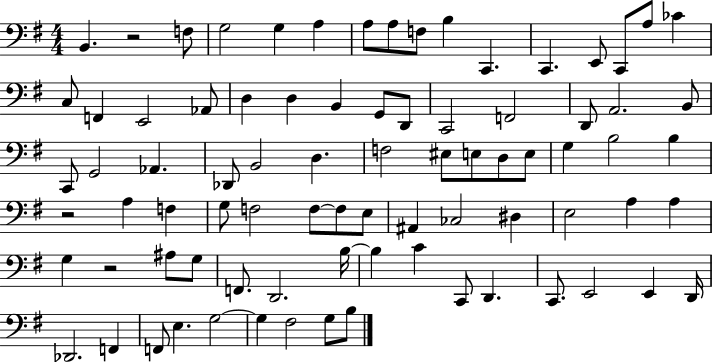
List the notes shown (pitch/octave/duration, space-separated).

B2/q. R/h F3/e G3/h G3/q A3/q A3/e A3/e F3/e B3/q C2/q. C2/q. E2/e C2/e A3/e Cb4/q C3/e F2/q E2/h Ab2/e D3/q D3/q B2/q G2/e D2/e C2/h F2/h D2/e A2/h. B2/e C2/e G2/h Ab2/q. Db2/e B2/h D3/q. F3/h E#3/e E3/e D3/e E3/e G3/q B3/h B3/q R/h A3/q F3/q G3/e F3/h F3/e F3/e E3/e A#2/q Cb3/h D#3/q E3/h A3/q A3/q G3/q R/h A#3/e G3/e F2/e. D2/h. B3/s B3/q C4/q C2/e D2/q. C2/e. E2/h E2/q D2/s Db2/h. F2/q F2/e E3/q. G3/h G3/q F#3/h G3/e B3/e